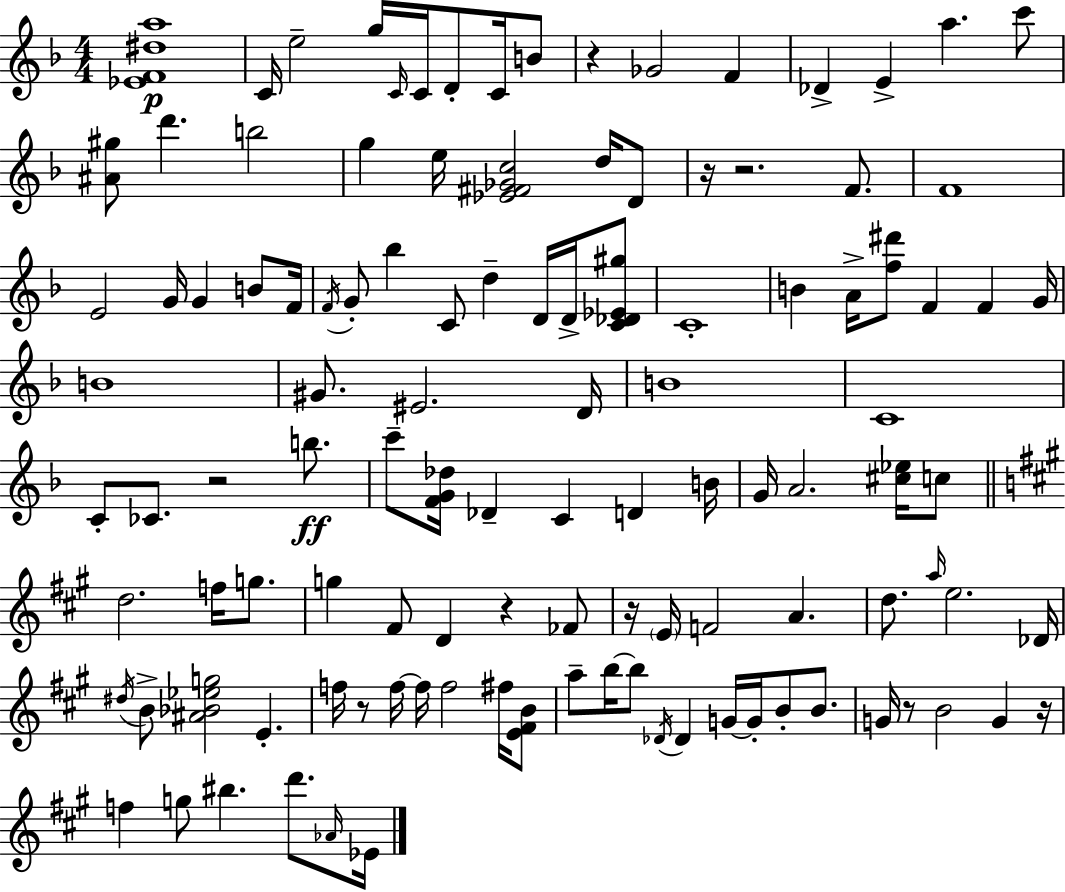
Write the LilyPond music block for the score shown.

{
  \clef treble
  \numericTimeSignature
  \time 4/4
  \key f \major
  <ees' f' dis'' a''>1\p | c'16 e''2-- g''16 \grace { c'16 } c'16 d'8-. c'16 b'8 | r4 ges'2 f'4 | des'4-> e'4-> a''4. c'''8 | \break <ais' gis''>8 d'''4. b''2 | g''4 e''16 <ees' fis' ges' c''>2 d''16 d'8 | r16 r2. f'8. | f'1 | \break e'2 g'16 g'4 b'8 f'16 | \acciaccatura { f'16 } g'8-. bes''4 c'8 d''4-- d'16 d'16-> <c' des' ees' gis''>8 | c'1-. | b'4 a'16-> <f'' dis'''>8 f'4 f'4 g'16 | \break b'1 | gis'8. eis'2. d'16 | b'1 | c'1 | \break c'8-. ces'8. r2 b''8.\ff | c'''8-- <f' g' des''>16 des'4-- c'4 d'4 b'16 | g'16 a'2. <cis'' ees''>16 c''8 | \bar "||" \break \key a \major d''2. f''16 g''8. | g''4 fis'8 d'4 r4 fes'8 | r16 \parenthesize e'16 f'2 a'4. | d''8. \grace { a''16 } e''2. des'16 | \break \acciaccatura { dis''16 } b'8-> <ais' bes' ees'' g''>2 e'4.-. | f''16 r8 f''16~ f''16 f''2 fis''16 <e' fis' b'>8 | a''8-- b''16~ b''8 \acciaccatura { des'16 } des'4 g'16~ g'16-. b'8-. b'8. | g'16 r8 b'2 g'4 r16 | \break f''4 g''8 bis''4. d'''8. \grace { aes'16 } ees'16 | \bar "|."
}